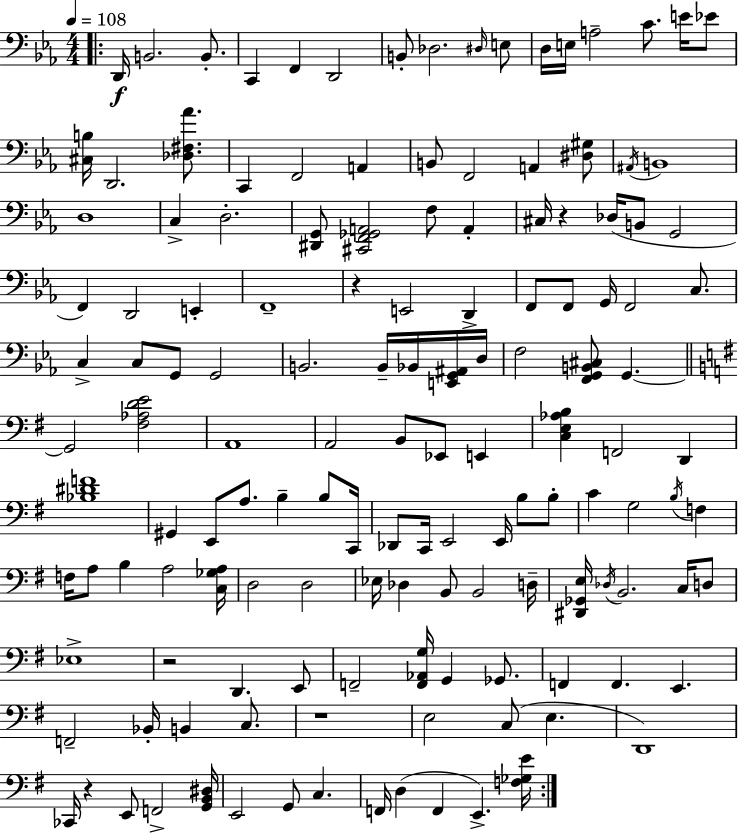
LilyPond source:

{
  \clef bass
  \numericTimeSignature
  \time 4/4
  \key ees \major
  \tempo 4 = 108
  \repeat volta 2 { \bar ".|:" d,16\f b,2. b,8.-. | c,4 f,4 d,2 | b,8-. des2. \grace { dis16 } e8 | d16 e16 a2-- c'8. e'16 ees'8 | \break <cis b>16 d,2. <des fis aes'>8. | c,4 f,2 a,4 | b,8 f,2 a,4 <dis gis>8 | \acciaccatura { ais,16 } b,1 | \break d1 | c4-> d2.-. | <dis, g,>8 <cis, f, ges, a,>2 f8 a,4-. | cis16 r4 des16( b,8 g,2 | \break f,4) d,2 e,4-. | f,1-- | r4 e,2 d,4-> | f,8 f,8 g,16 f,2 c8. | \break c4-> c8 g,8 g,2 | b,2. b,16-- bes,16 <e, g, ais,>16 d16 | f2 <f, g, b, cis>8 g,4.~ | \bar "||" \break \key g \major g,2 <fis aes d' e'>2 | a,1 | a,2 b,8 ees,8 e,4 | <c e aes b>4 f,2 d,4 | \break <bes dis' f'>1 | gis,4 e,8 a8. b4-- b8 c,16 | des,8 c,16 e,2 e,16 b8 b8-. | c'4 g2 \acciaccatura { b16 } f4 | \break f16 a8 b4 a2 <c ges a>16 | d2 d2 | ees16 des4 b,8 b,2 d16-- | <dis, ges, e>16 \acciaccatura { des16 } b,2. c16 d8 | \break ees1-> | r2 d,4. e,8 | f,2-- <f, aes, g>16 g,4 ges,8. | f,4 f,4. e,4. | \break f,2-- bes,16-. b,4 c8. | r1 | e2 c8( e4. | d,1) | \break ces,16 r4 e,8 f,2-> <g, b, dis>16 | e,2 g,8 c4. | f,16 d4( f,4 e,4.->) <f ges e'>16 | }
}